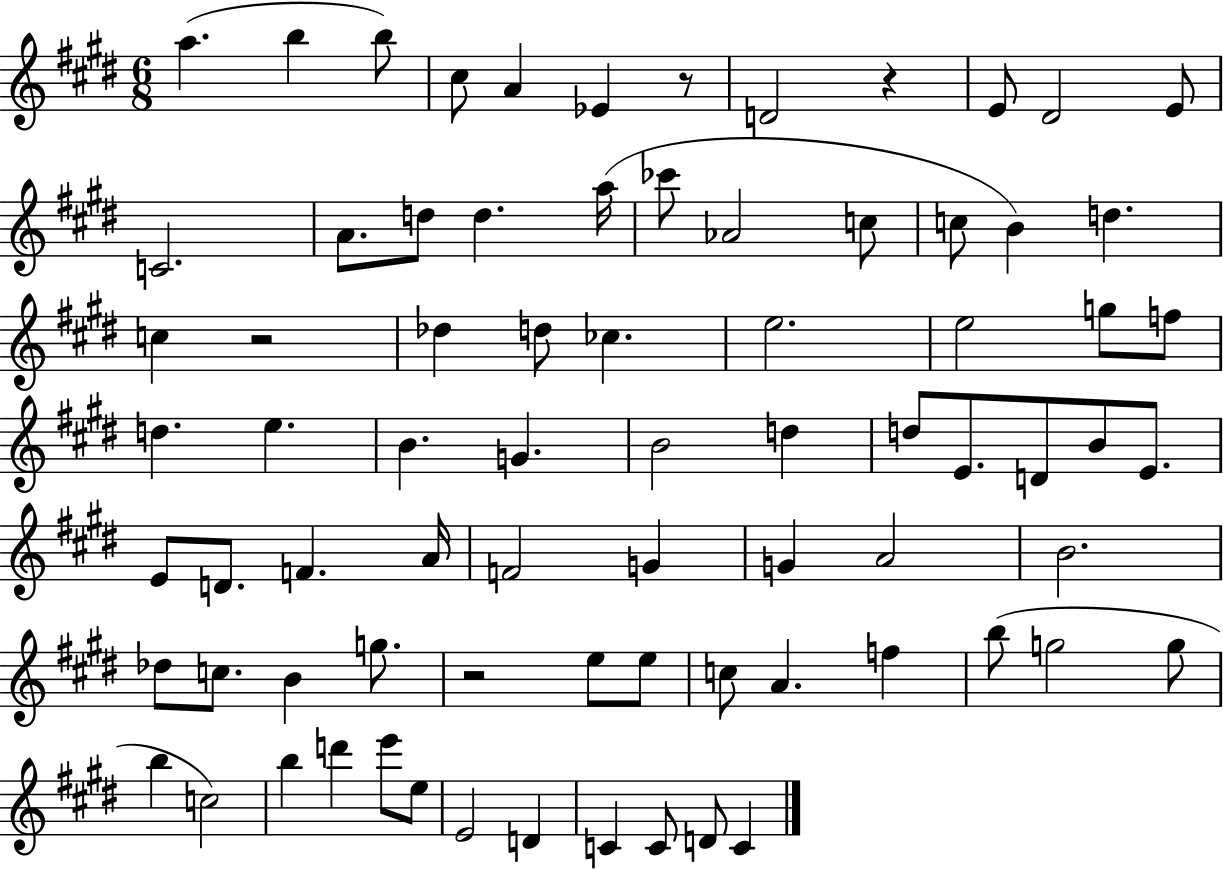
A5/q. B5/q B5/e C#5/e A4/q Eb4/q R/e D4/h R/q E4/e D#4/h E4/e C4/h. A4/e. D5/e D5/q. A5/s Cb6/e Ab4/h C5/e C5/e B4/q D5/q. C5/q R/h Db5/q D5/e Cb5/q. E5/h. E5/h G5/e F5/e D5/q. E5/q. B4/q. G4/q. B4/h D5/q D5/e E4/e. D4/e B4/e E4/e. E4/e D4/e. F4/q. A4/s F4/h G4/q G4/q A4/h B4/h. Db5/e C5/e. B4/q G5/e. R/h E5/e E5/e C5/e A4/q. F5/q B5/e G5/h G5/e B5/q C5/h B5/q D6/q E6/e E5/e E4/h D4/q C4/q C4/e D4/e C4/q